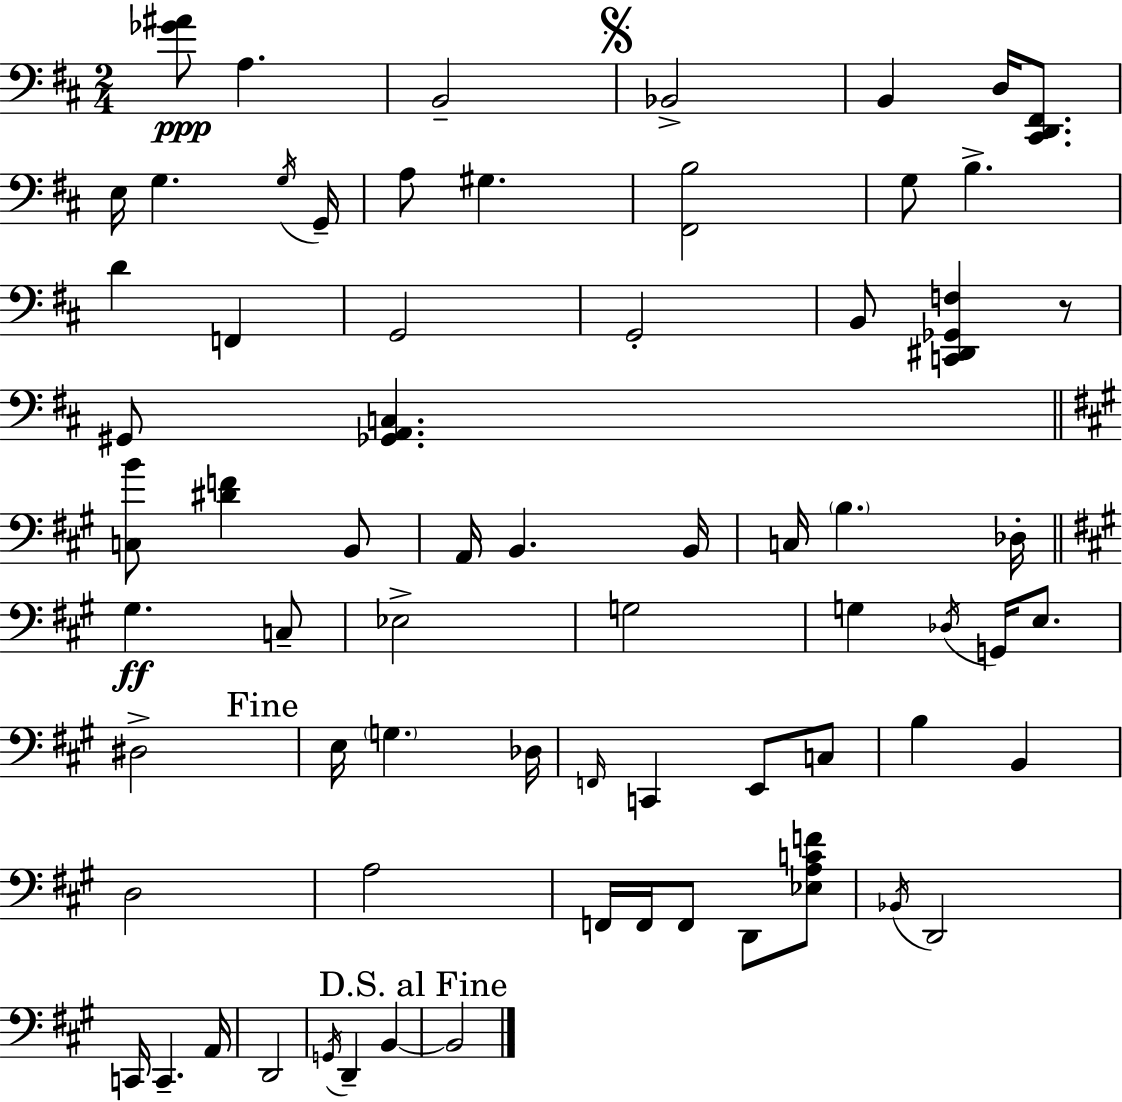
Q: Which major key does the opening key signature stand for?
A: D major